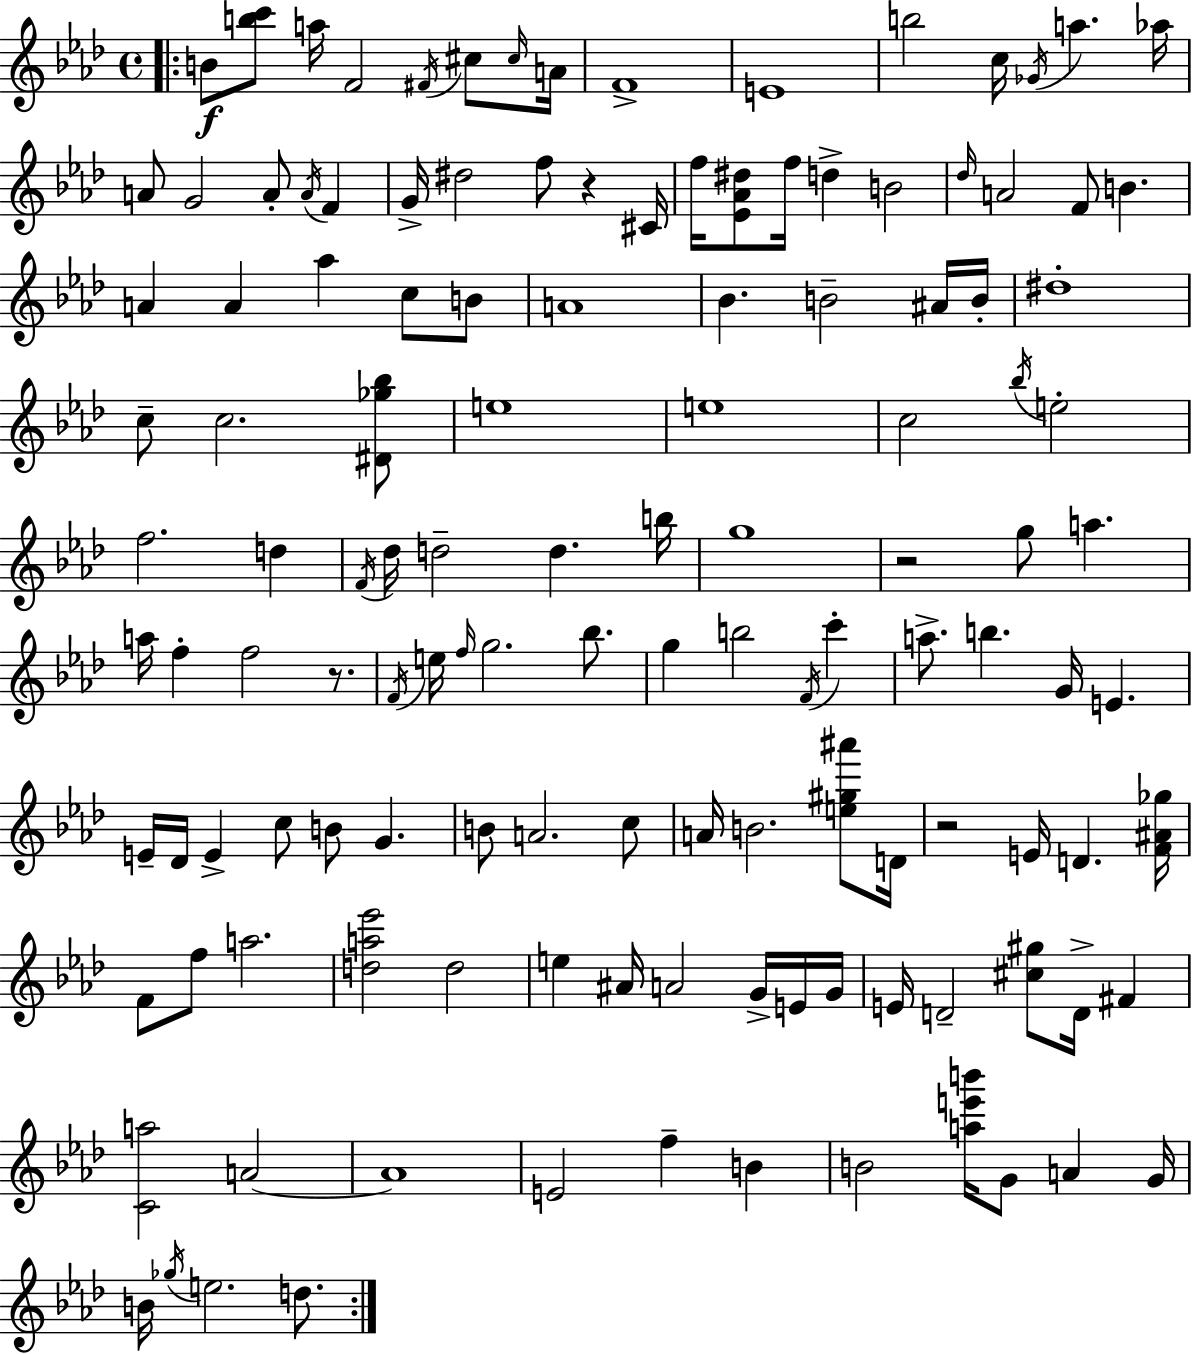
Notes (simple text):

B4/e [B5,C6]/e A5/s F4/h {F#4/s} C#5/e {C#5/s} A4/s F4/w E4/w B5/h C5/s {Gb4/s} A5/q. Ab5/s A4/e G4/h A4/e {A4/s} F4/q G4/s D#5/h F5/e R/q C#4/s F5/s [Eb4,Ab4,D#5]/e F5/s D5/q B4/h {Db5/s} A4/h F4/e B4/q. A4/q A4/q Ab5/q C5/e B4/e A4/w Bb4/q. B4/h A#4/s B4/s D#5/w C5/e C5/h. [D#4,Gb5,Bb5]/e E5/w E5/w C5/h {Bb5/s} E5/h F5/h. D5/q {F4/s} Db5/s D5/h D5/q. B5/s G5/w R/h G5/e A5/q. A5/s F5/q F5/h R/e. {F4/s} E5/s {F5/s} G5/h. Bb5/e. G5/q B5/h {F4/s} C6/q A5/e. B5/q. G4/s E4/q. E4/s Db4/s E4/q C5/e B4/e G4/q. B4/e A4/h. C5/e A4/s B4/h. [E5,G#5,A#6]/e D4/s R/h E4/s D4/q. [F4,A#4,Gb5]/s F4/e F5/e A5/h. [D5,A5,Eb6]/h D5/h E5/q A#4/s A4/h G4/s E4/s G4/s E4/s D4/h [C#5,G#5]/e D4/s F#4/q [C4,A5]/h A4/h A4/w E4/h F5/q B4/q B4/h [A5,E6,B6]/s G4/e A4/q G4/s B4/s {Gb5/s} E5/h. D5/e.